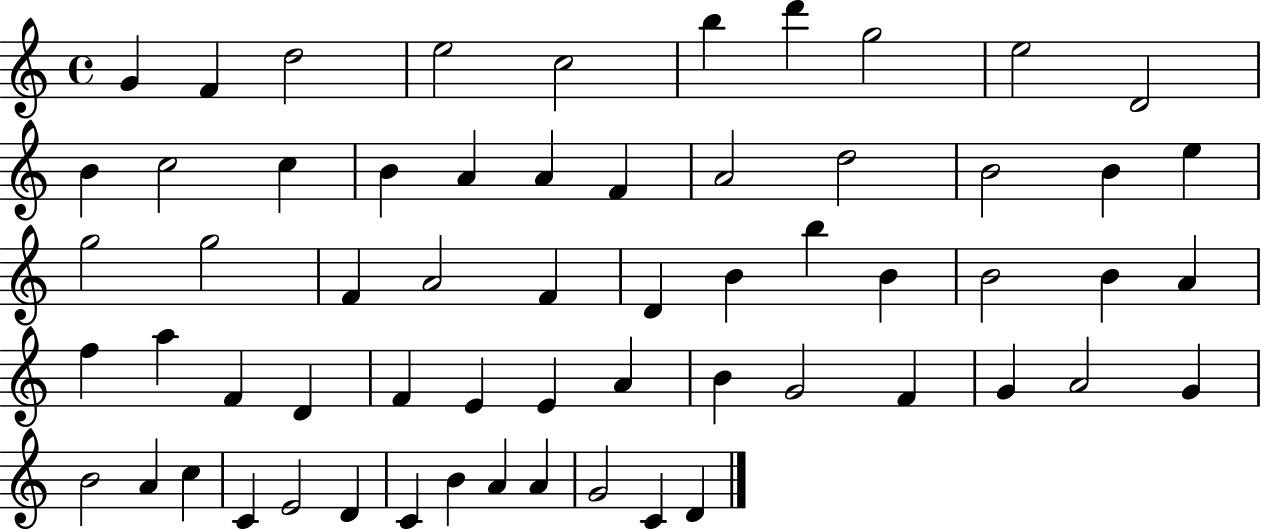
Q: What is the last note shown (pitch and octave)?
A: D4